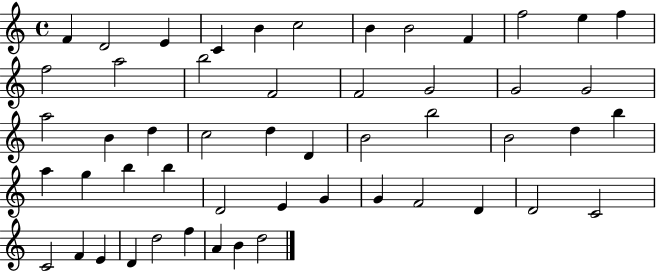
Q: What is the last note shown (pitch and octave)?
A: D5